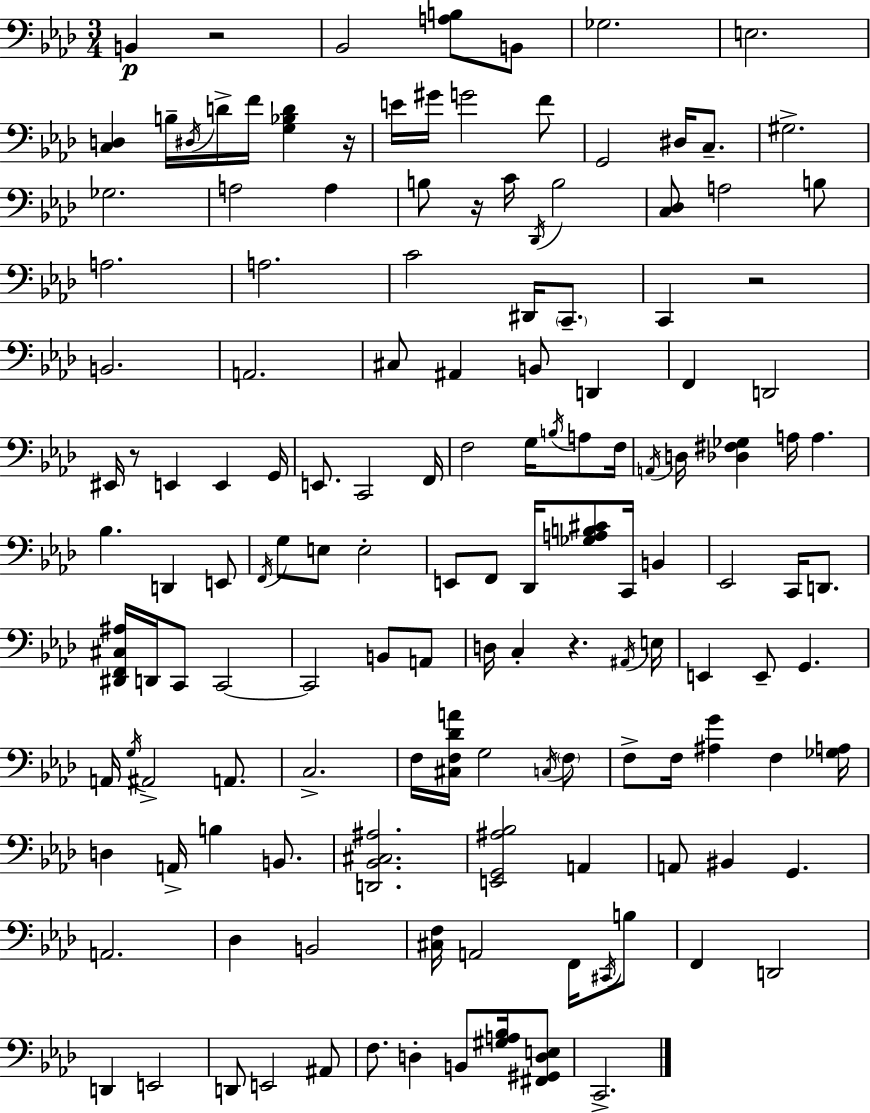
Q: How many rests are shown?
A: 6